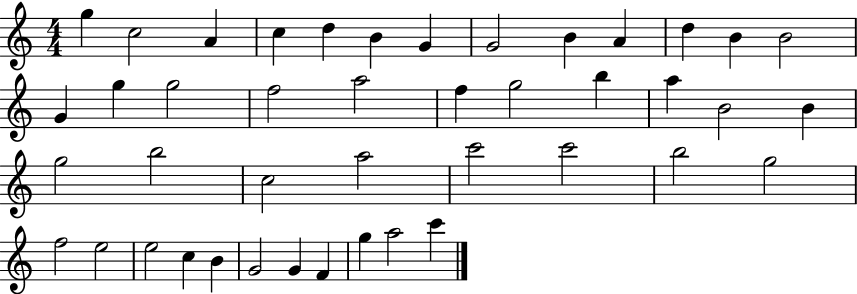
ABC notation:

X:1
T:
M:4/4
L:1/8
K:C
g2 c4 A2 | c2 d2 B2 G2 | G4 B2 A2 | d2 B2 B4 |
G2 g2 g4 | f4 a4 | f2 g4 b2 | a2 B4 B2 |
g4 b4 | c4 a4 | c'4 c'4 | b4 g4 |
f4 e4 | e4 c2 B2 | G4 G2 F2 | g2 a4 c'2 |]